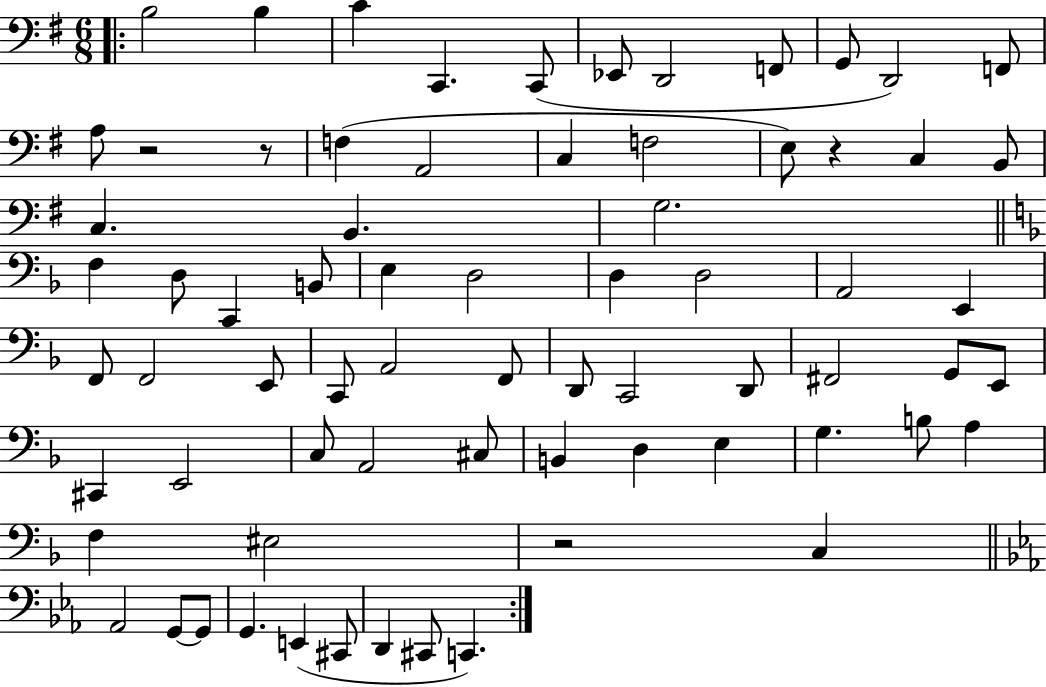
{
  \clef bass
  \numericTimeSignature
  \time 6/8
  \key g \major
  \repeat volta 2 { \bar ".|:" b2 b4 | c'4 c,4. c,8( | ees,8 d,2 f,8 | g,8 d,2) f,8 | \break a8 r2 r8 | f4( a,2 | c4 f2 | e8) r4 c4 b,8 | \break c4. b,4. | g2. | \bar "||" \break \key f \major f4 d8 c,4 b,8 | e4 d2 | d4 d2 | a,2 e,4 | \break f,8 f,2 e,8 | c,8 a,2 f,8 | d,8 c,2 d,8 | fis,2 g,8 e,8 | \break cis,4 e,2 | c8 a,2 cis8 | b,4 d4 e4 | g4. b8 a4 | \break f4 eis2 | r2 c4 | \bar "||" \break \key c \minor aes,2 g,8~ g,8 | g,4. e,4( cis,8 | d,4 cis,8 c,4.) | }
}